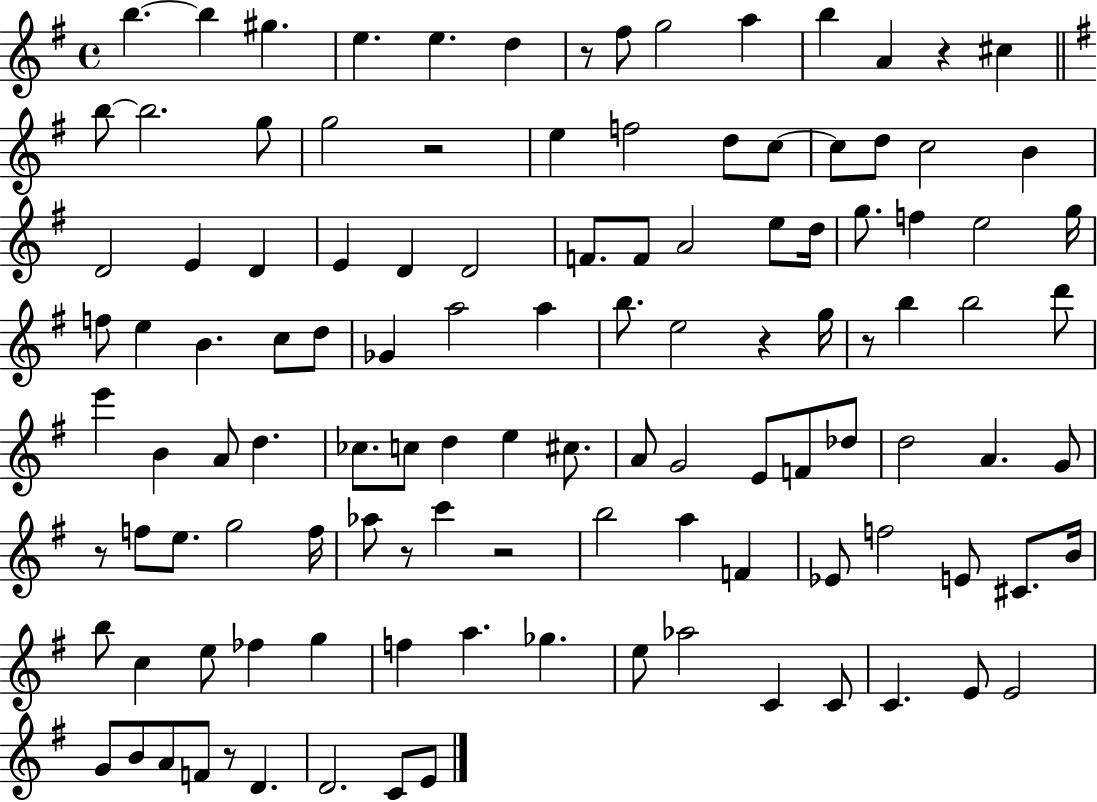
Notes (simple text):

B5/q. B5/q G#5/q. E5/q. E5/q. D5/q R/e F#5/e G5/h A5/q B5/q A4/q R/q C#5/q B5/e B5/h. G5/e G5/h R/h E5/q F5/h D5/e C5/e C5/e D5/e C5/h B4/q D4/h E4/q D4/q E4/q D4/q D4/h F4/e. F4/e A4/h E5/e D5/s G5/e. F5/q E5/h G5/s F5/e E5/q B4/q. C5/e D5/e Gb4/q A5/h A5/q B5/e. E5/h R/q G5/s R/e B5/q B5/h D6/e E6/q B4/q A4/e D5/q. Cb5/e. C5/e D5/q E5/q C#5/e. A4/e G4/h E4/e F4/e Db5/e D5/h A4/q. G4/e R/e F5/e E5/e. G5/h F5/s Ab5/e R/e C6/q R/h B5/h A5/q F4/q Eb4/e F5/h E4/e C#4/e. B4/s B5/e C5/q E5/e Fb5/q G5/q F5/q A5/q. Gb5/q. E5/e Ab5/h C4/q C4/e C4/q. E4/e E4/h G4/e B4/e A4/e F4/e R/e D4/q. D4/h. C4/e E4/e